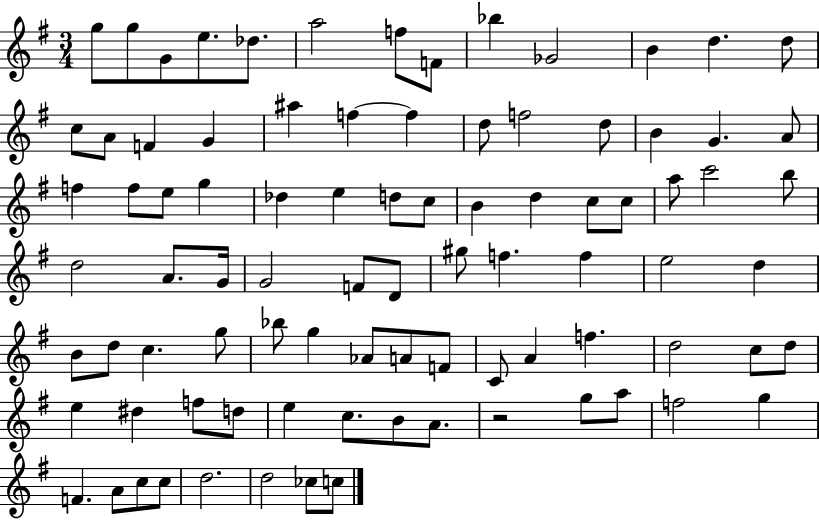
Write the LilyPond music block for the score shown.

{
  \clef treble
  \numericTimeSignature
  \time 3/4
  \key g \major
  g''8 g''8 g'8 e''8. des''8. | a''2 f''8 f'8 | bes''4 ges'2 | b'4 d''4. d''8 | \break c''8 a'8 f'4 g'4 | ais''4 f''4~ f''4 | d''8 f''2 d''8 | b'4 g'4. a'8 | \break f''4 f''8 e''8 g''4 | des''4 e''4 d''8 c''8 | b'4 d''4 c''8 c''8 | a''8 c'''2 b''8 | \break d''2 a'8. g'16 | g'2 f'8 d'8 | gis''8 f''4. f''4 | e''2 d''4 | \break b'8 d''8 c''4. g''8 | bes''8 g''4 aes'8 a'8 f'8 | c'8 a'4 f''4. | d''2 c''8 d''8 | \break e''4 dis''4 f''8 d''8 | e''4 c''8. b'8 a'8. | r2 g''8 a''8 | f''2 g''4 | \break f'4. a'8 c''8 c''8 | d''2. | d''2 ces''8 c''8 | \bar "|."
}